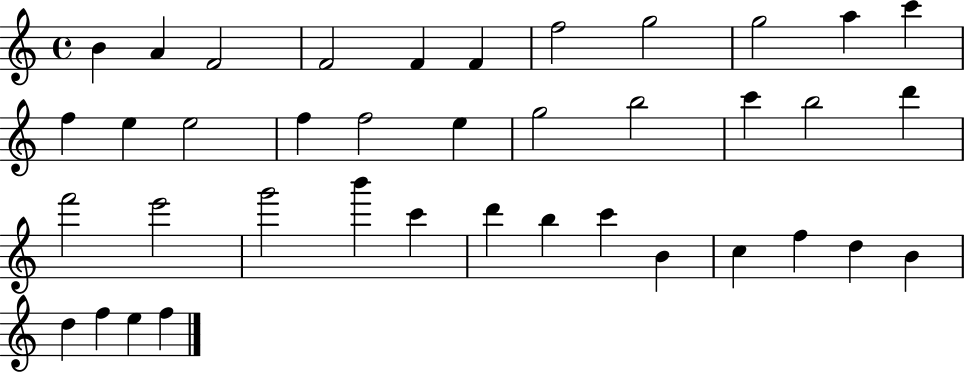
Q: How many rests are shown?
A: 0